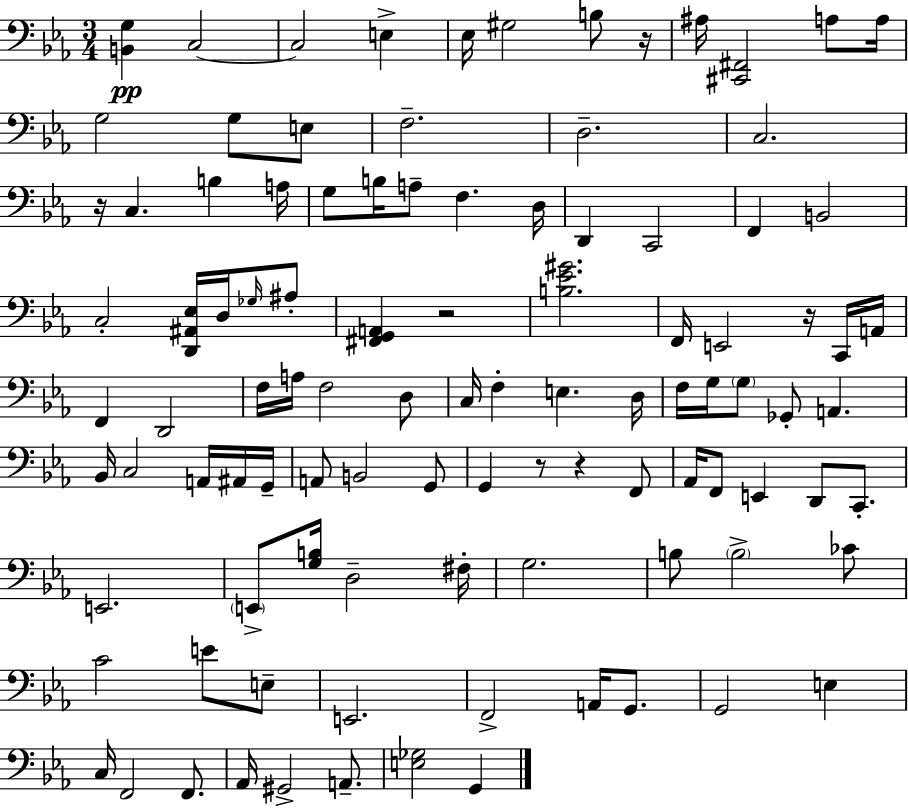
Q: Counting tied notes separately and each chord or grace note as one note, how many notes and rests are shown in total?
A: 102